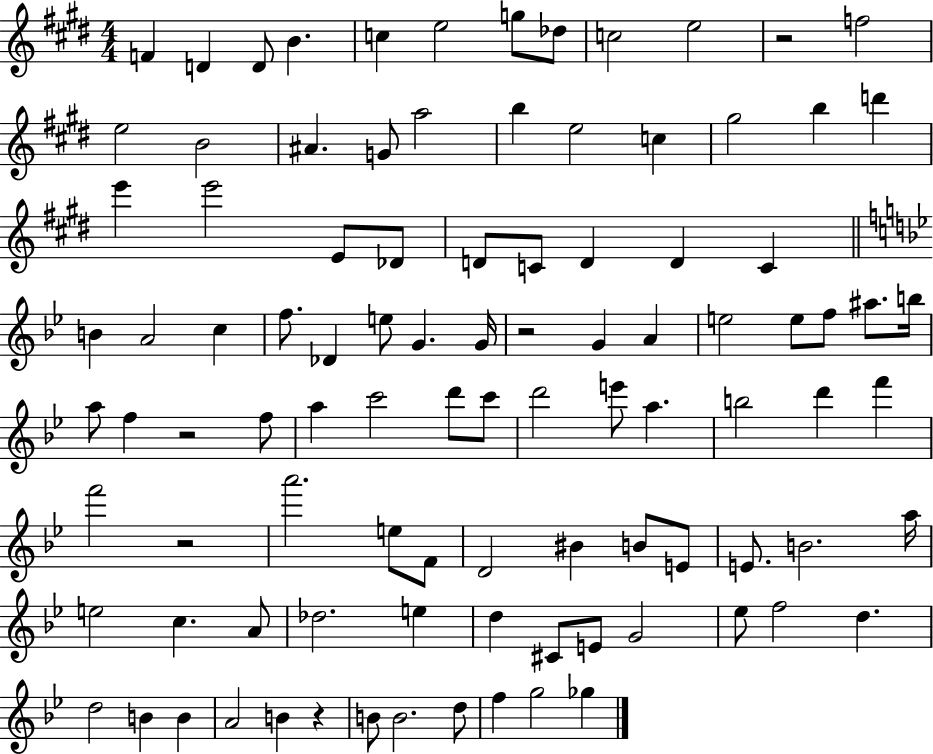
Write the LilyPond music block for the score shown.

{
  \clef treble
  \numericTimeSignature
  \time 4/4
  \key e \major
  f'4 d'4 d'8 b'4. | c''4 e''2 g''8 des''8 | c''2 e''2 | r2 f''2 | \break e''2 b'2 | ais'4. g'8 a''2 | b''4 e''2 c''4 | gis''2 b''4 d'''4 | \break e'''4 e'''2 e'8 des'8 | d'8 c'8 d'4 d'4 c'4 | \bar "||" \break \key g \minor b'4 a'2 c''4 | f''8. des'4 e''8 g'4. g'16 | r2 g'4 a'4 | e''2 e''8 f''8 ais''8. b''16 | \break a''8 f''4 r2 f''8 | a''4 c'''2 d'''8 c'''8 | d'''2 e'''8 a''4. | b''2 d'''4 f'''4 | \break f'''2 r2 | a'''2. e''8 f'8 | d'2 bis'4 b'8 e'8 | e'8. b'2. a''16 | \break e''2 c''4. a'8 | des''2. e''4 | d''4 cis'8 e'8 g'2 | ees''8 f''2 d''4. | \break d''2 b'4 b'4 | a'2 b'4 r4 | b'8 b'2. d''8 | f''4 g''2 ges''4 | \break \bar "|."
}